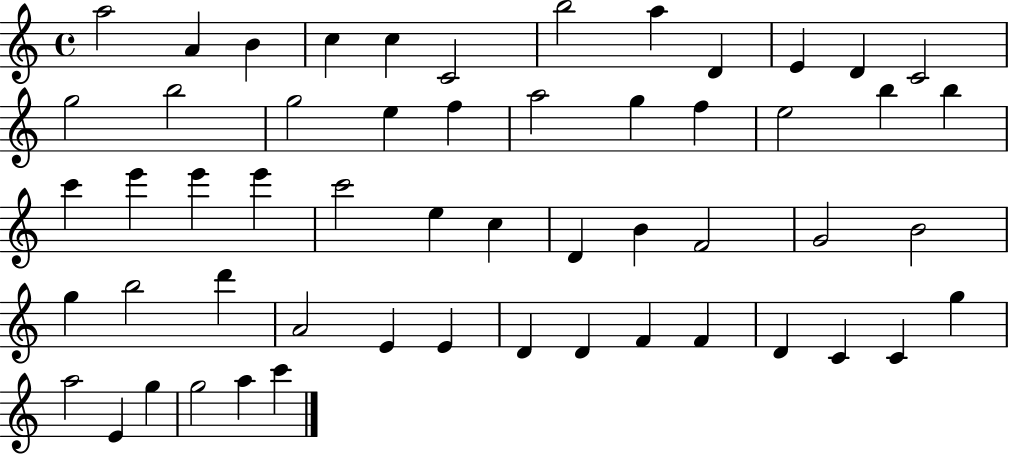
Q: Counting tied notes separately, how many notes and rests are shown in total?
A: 55